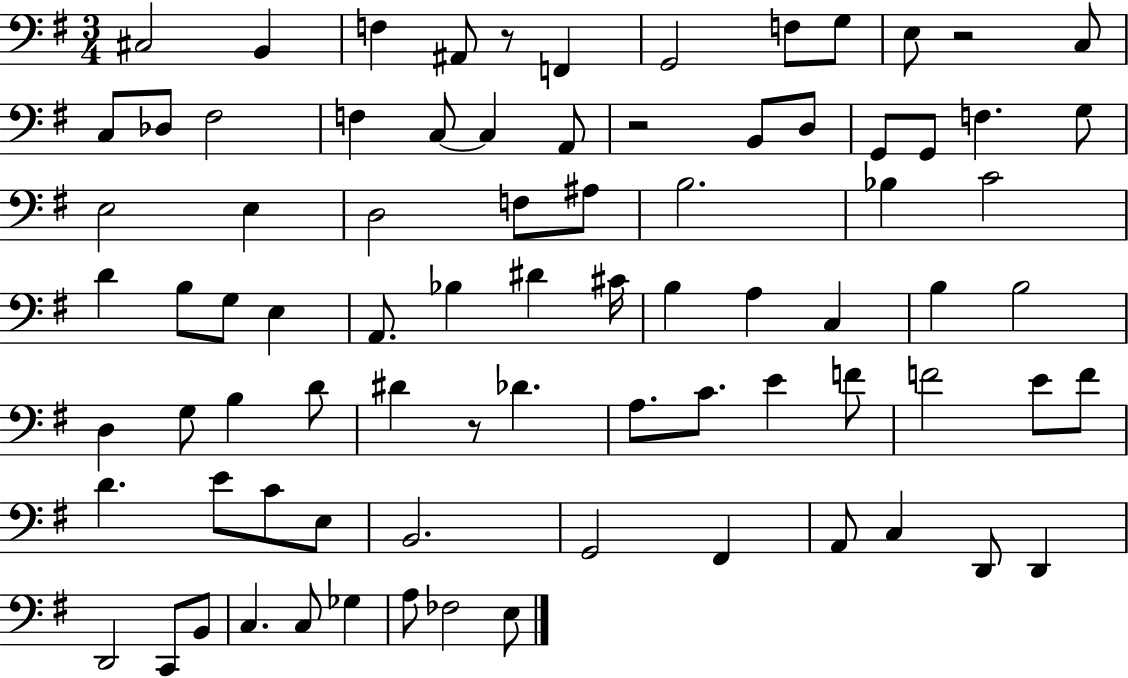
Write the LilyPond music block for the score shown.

{
  \clef bass
  \numericTimeSignature
  \time 3/4
  \key g \major
  cis2 b,4 | f4 ais,8 r8 f,4 | g,2 f8 g8 | e8 r2 c8 | \break c8 des8 fis2 | f4 c8~ c4 a,8 | r2 b,8 d8 | g,8 g,8 f4. g8 | \break e2 e4 | d2 f8 ais8 | b2. | bes4 c'2 | \break d'4 b8 g8 e4 | a,8. bes4 dis'4 cis'16 | b4 a4 c4 | b4 b2 | \break d4 g8 b4 d'8 | dis'4 r8 des'4. | a8. c'8. e'4 f'8 | f'2 e'8 f'8 | \break d'4. e'8 c'8 e8 | b,2. | g,2 fis,4 | a,8 c4 d,8 d,4 | \break d,2 c,8 b,8 | c4. c8 ges4 | a8 fes2 e8 | \bar "|."
}